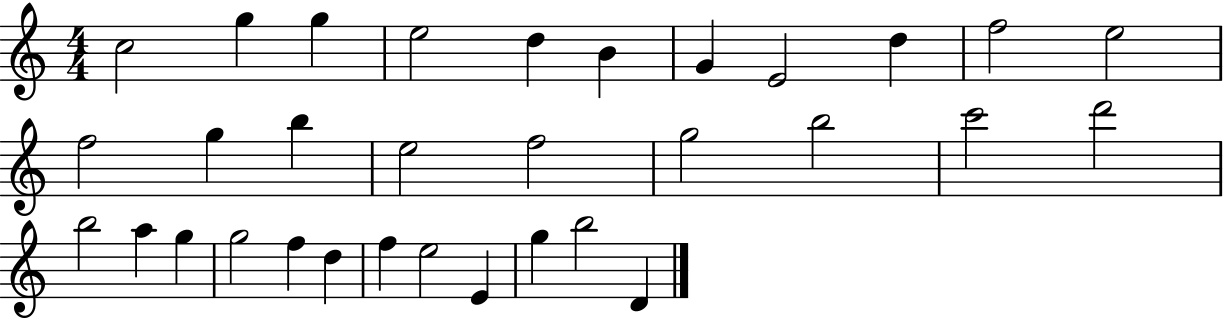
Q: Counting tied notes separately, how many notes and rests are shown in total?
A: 32